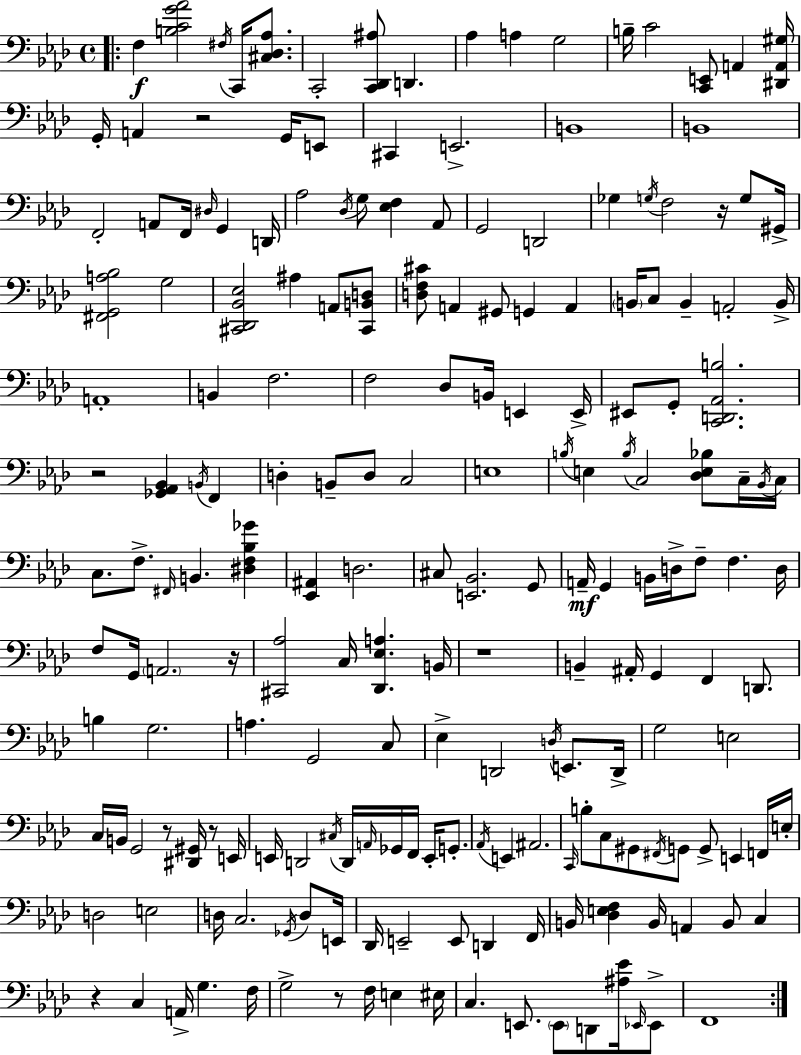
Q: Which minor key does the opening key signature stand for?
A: F minor